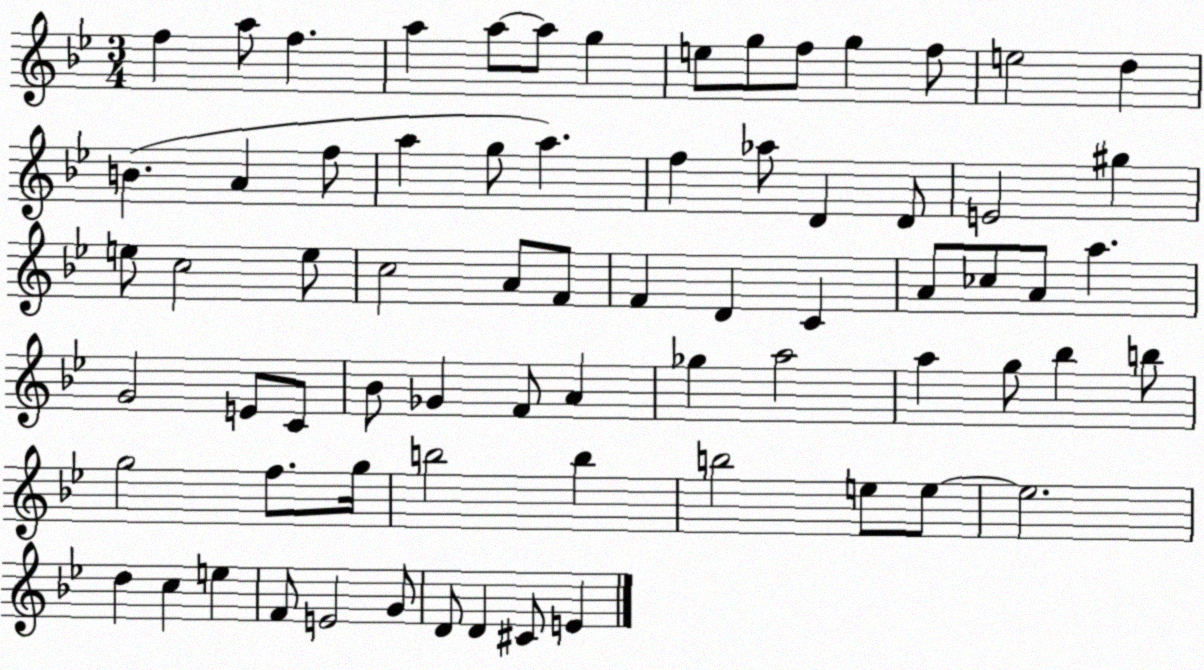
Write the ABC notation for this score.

X:1
T:
M:3/4
L:1/8
K:Bb
f2 a f3 | a2 a- a g2 | =e g f g2 f | =e4 d2 |
(=B3 A2 f | a2 g a3) | f2 _a D2 D | =E4 ^g2 |
=e c4 =e | c4 A F | F2 D2 C2 | A _c A a3 |
G4 =E C | B _G2 F A2 | _g2 a4 | a2 g b2 =b |
g4 f3/2 g/2 | =b4 =b2 | =b4 =e =e- | =e6 |
d2 c2 =e2 | F =E4 G | D D2 ^C =E2 |]